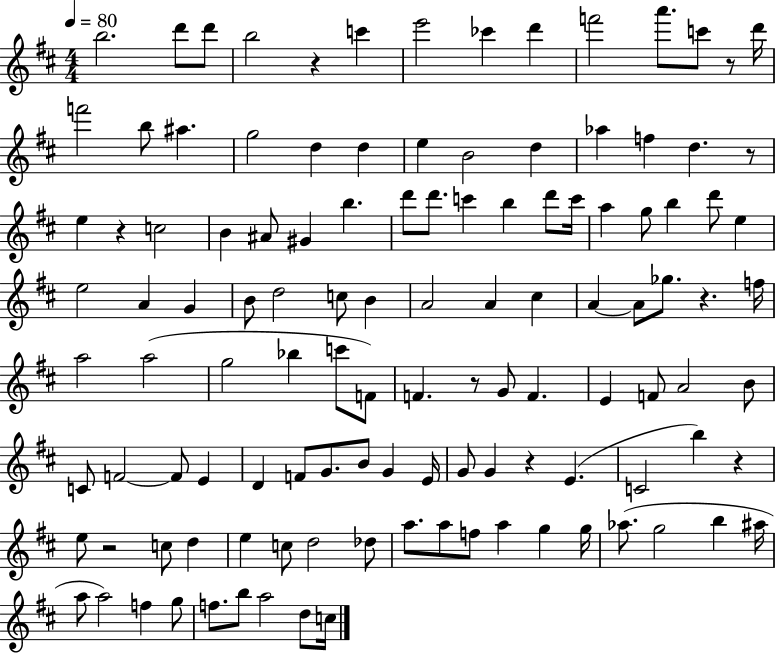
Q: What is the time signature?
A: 4/4